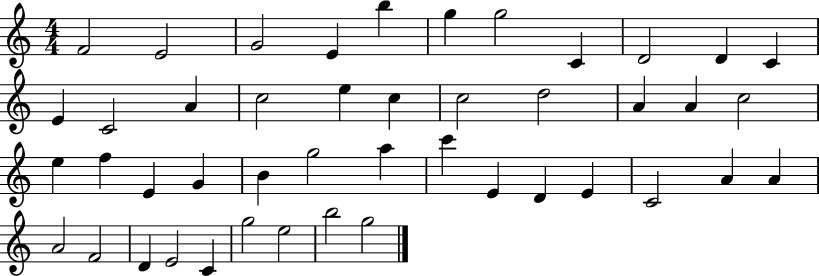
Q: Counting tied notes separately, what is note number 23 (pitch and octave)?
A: E5